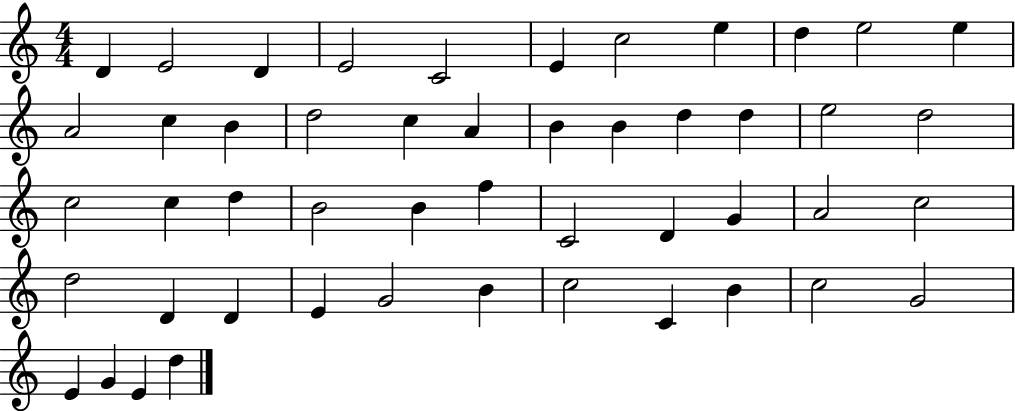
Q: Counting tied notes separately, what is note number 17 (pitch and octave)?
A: A4